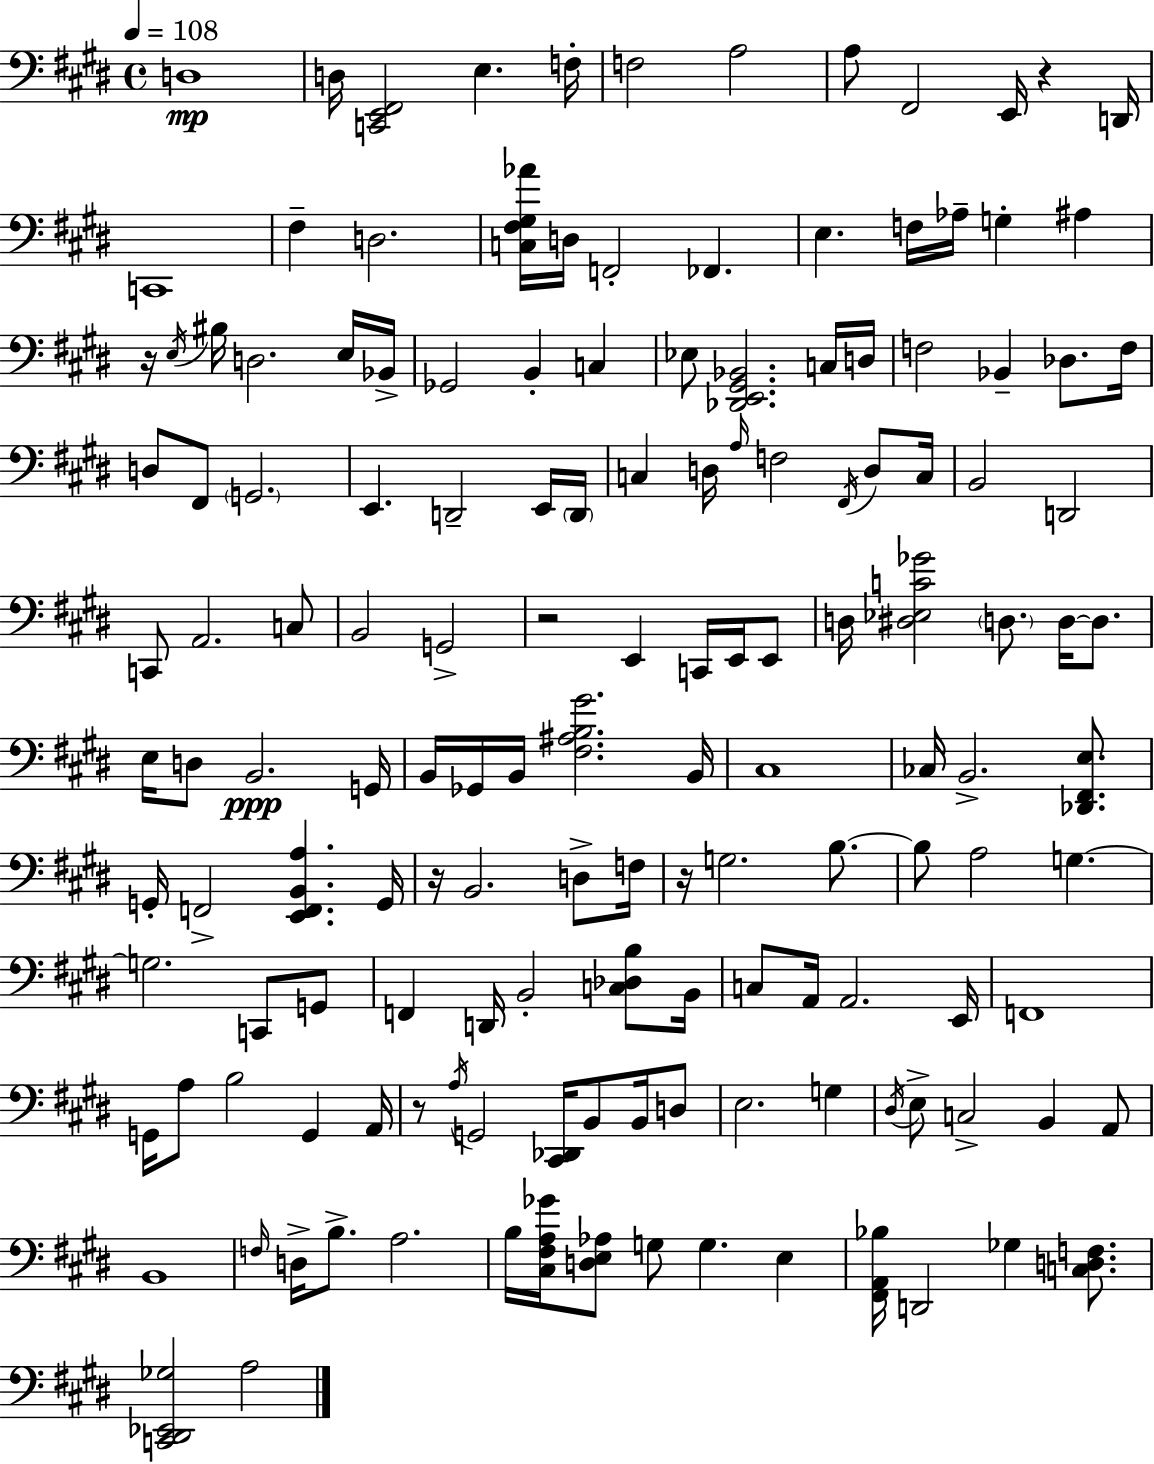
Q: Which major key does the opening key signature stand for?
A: E major